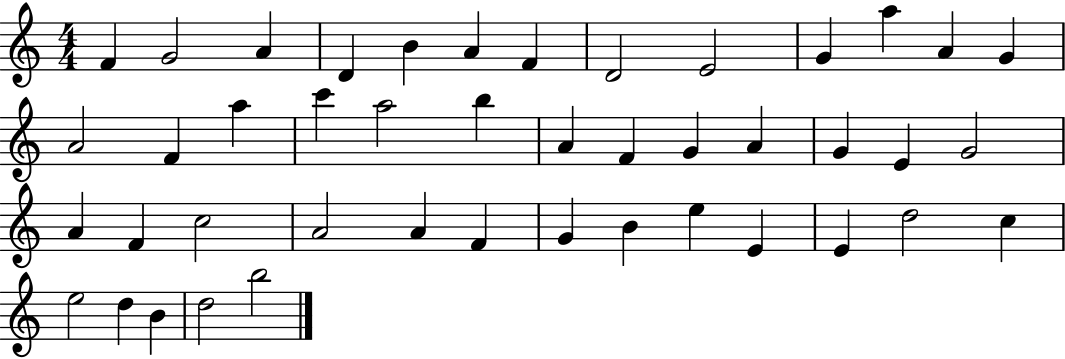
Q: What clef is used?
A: treble